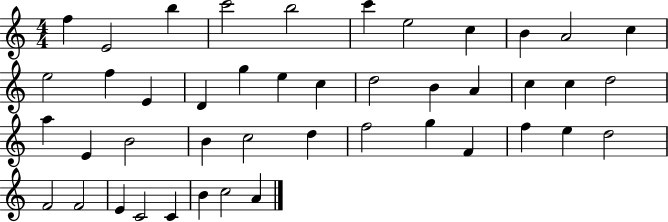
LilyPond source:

{
  \clef treble
  \numericTimeSignature
  \time 4/4
  \key c \major
  f''4 e'2 b''4 | c'''2 b''2 | c'''4 e''2 c''4 | b'4 a'2 c''4 | \break e''2 f''4 e'4 | d'4 g''4 e''4 c''4 | d''2 b'4 a'4 | c''4 c''4 d''2 | \break a''4 e'4 b'2 | b'4 c''2 d''4 | f''2 g''4 f'4 | f''4 e''4 d''2 | \break f'2 f'2 | e'4 c'2 c'4 | b'4 c''2 a'4 | \bar "|."
}